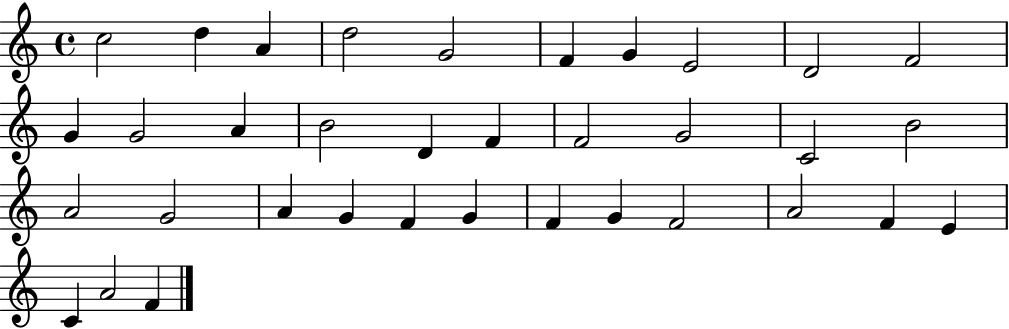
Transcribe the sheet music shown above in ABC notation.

X:1
T:
M:C
L:1/8
K:C
c4 d2 A2 | d4 G4 | F2 G2 E4 | D4 F4 |
G2 G4 A2 | B4 D2 F2 | F4 G4 | C4 B4 |
A4 G4 | A2 G2 F2 G2 | F2 G2 F4 | A4 F2 E2 |
C2 A4 F2 |]